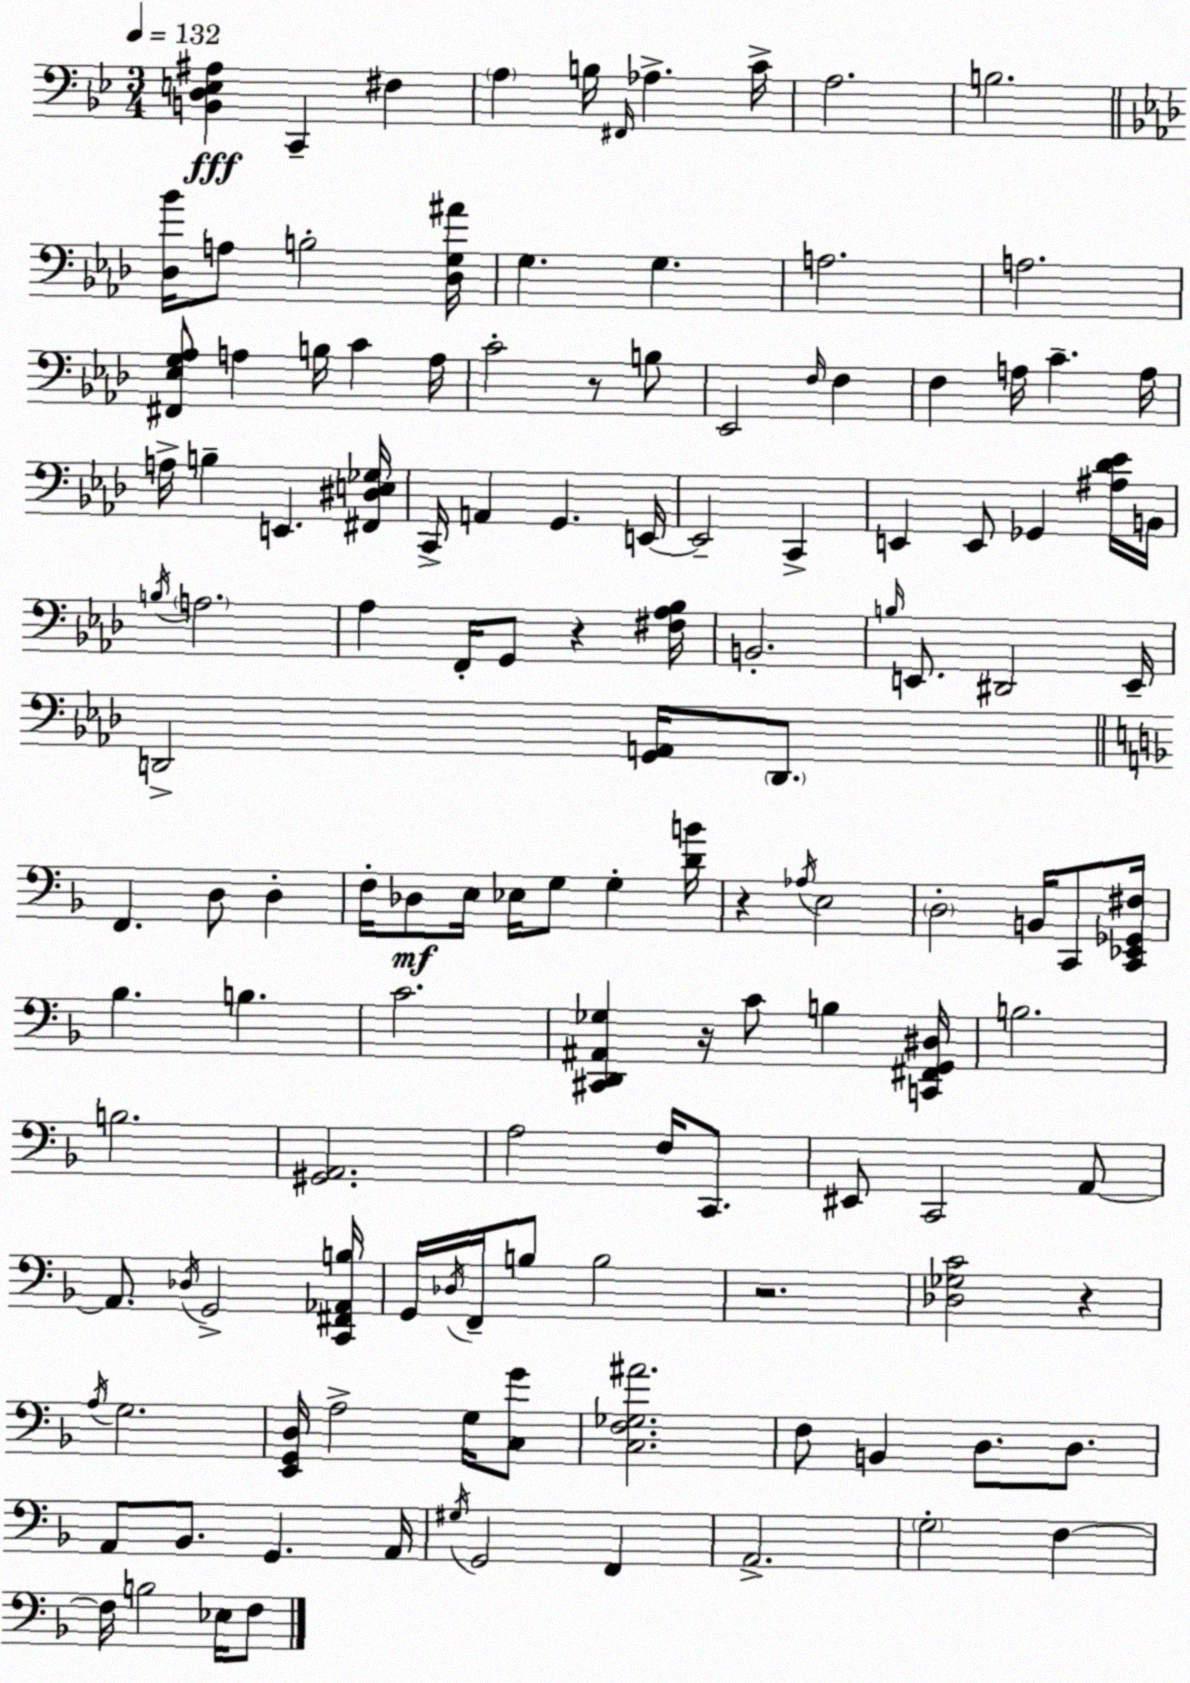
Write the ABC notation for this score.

X:1
T:
M:3/4
L:1/8
Q:1/4=132
K:Gm clef=bass
!fff![=B,,D,=E,^A,]2 !tenuto!C,,2 ^F,2 | A,2 =B,/2 {^F,,/2} !accent!_A,3 !accent!C/2 | A,6 | =B,6 ||
K:Fm clef=bass
[D,B]/2 =A, .=B,4 [D,G,^A]/2 | G,3 G,3 | =A,6 | =A,6 |
[^F,,E,G,A,] =A,2 =B,/2 C2 =A,/2 | .C4 z =B, | E,,4 {F,/2} F,2 | F,2 =A,/2 !tenuto!C3 =A,/2 |
!accent!=A,/2 !tenuto!=B,2 =E,,3 [^F,,^D,=E,_G,]/2 | !accent!C,,/2 =A,,2 G,,3 =E,,/2- | !tenuto!=E,,4 !accent!C,,2 | =E,,2 =E,, _G,,2 [^A,D_E]/2 =B,,/2 |
{/=B,/2} =A,6 | A,2 .F,,/2 G,, z2 [^F,A,B,]/2 | .=B,,6 | {=B,/2} =E,,3/2 ^D,,4 !tenuto!=E,,/2 |
!accent!=D,,4 [G,,=A,,]/2 =D,,3/2 ||
K:Dm clef=bass
F,,3 D, .D,2 | .F,/2 !mf!_D, E,/2 _E,/2 G, .G,2 [=D=B]/2 | z2 {/_A,/2} E,4 | .D,4 =B,,/2 C,, [C,,_E,,_G,,^F,]/2 |
B,3 =B,3 | C6 | [^C,,D,,^A,,_G,]2 z/2 =C =B,2 [=C,,^F,,=G,,^D,]/2 | =B,6 |
=B,6 | [^G,,A,,]6 | A,4 F,/2 C,,3/2 | ^E,, C,,4 A,,- |
A,,3/2 {/_D,/2} !accent!G,,4 [C,,^F,,_A,,=B,]/2 | G,,/2 {/_D,/2} !tenuto!F,,/2 =B, =B,4 | z6 | [_D,_G,C]4 z2 |
{/A,/2} G,6 | [E,,G,,D,]/2 !accent!A,4 G,/2 [C,G] | [C,F,_G,^A]6 | F, =B,,2 D,3/2 D,3/2 |
A,, B,,3/2 G,,3 A,,/2 | {/^G,/2} =G,,4 F,,2 | !accent!A,,6 | .G,4 F,2- |
F,/2 =B,4 _E,/2 F, |]